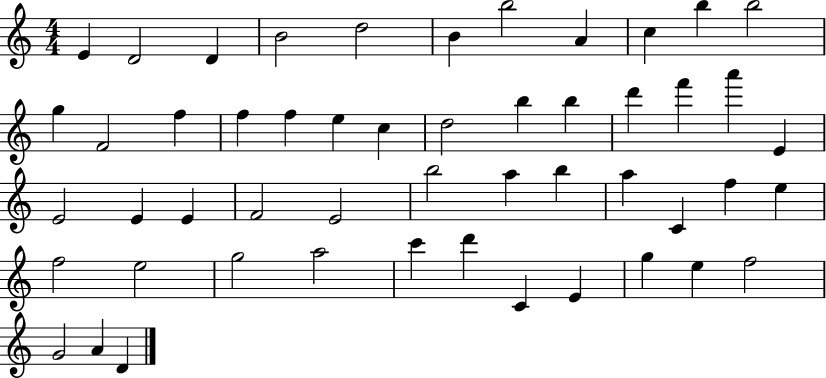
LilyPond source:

{
  \clef treble
  \numericTimeSignature
  \time 4/4
  \key c \major
  e'4 d'2 d'4 | b'2 d''2 | b'4 b''2 a'4 | c''4 b''4 b''2 | \break g''4 f'2 f''4 | f''4 f''4 e''4 c''4 | d''2 b''4 b''4 | d'''4 f'''4 a'''4 e'4 | \break e'2 e'4 e'4 | f'2 e'2 | b''2 a''4 b''4 | a''4 c'4 f''4 e''4 | \break f''2 e''2 | g''2 a''2 | c'''4 d'''4 c'4 e'4 | g''4 e''4 f''2 | \break g'2 a'4 d'4 | \bar "|."
}